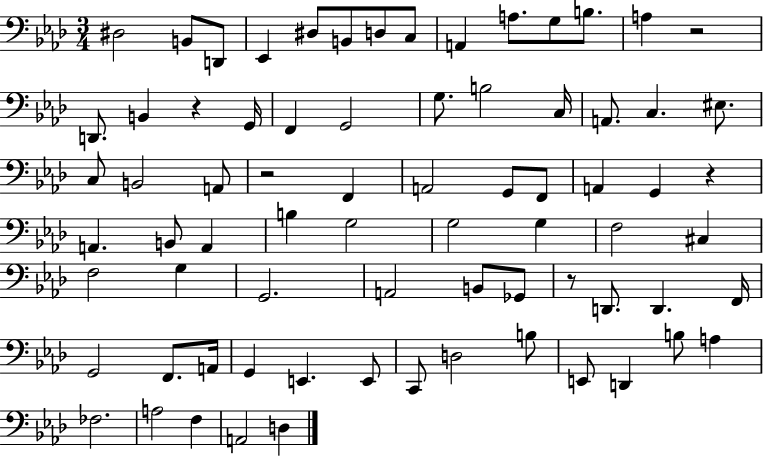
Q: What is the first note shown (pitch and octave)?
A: D#3